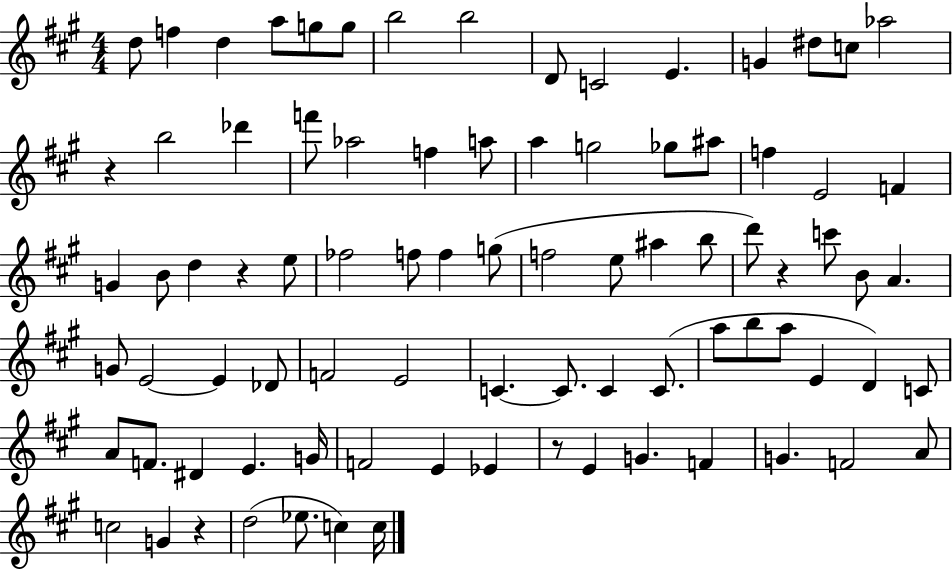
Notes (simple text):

D5/e F5/q D5/q A5/e G5/e G5/e B5/h B5/h D4/e C4/h E4/q. G4/q D#5/e C5/e Ab5/h R/q B5/h Db6/q F6/e Ab5/h F5/q A5/e A5/q G5/h Gb5/e A#5/e F5/q E4/h F4/q G4/q B4/e D5/q R/q E5/e Fb5/h F5/e F5/q G5/e F5/h E5/e A#5/q B5/e D6/e R/q C6/e B4/e A4/q. G4/e E4/h E4/q Db4/e F4/h E4/h C4/q. C4/e. C4/q C4/e. A5/e B5/e A5/e E4/q D4/q C4/e A4/e F4/e. D#4/q E4/q. G4/s F4/h E4/q Eb4/q R/e E4/q G4/q. F4/q G4/q. F4/h A4/e C5/h G4/q R/q D5/h Eb5/e. C5/q C5/s